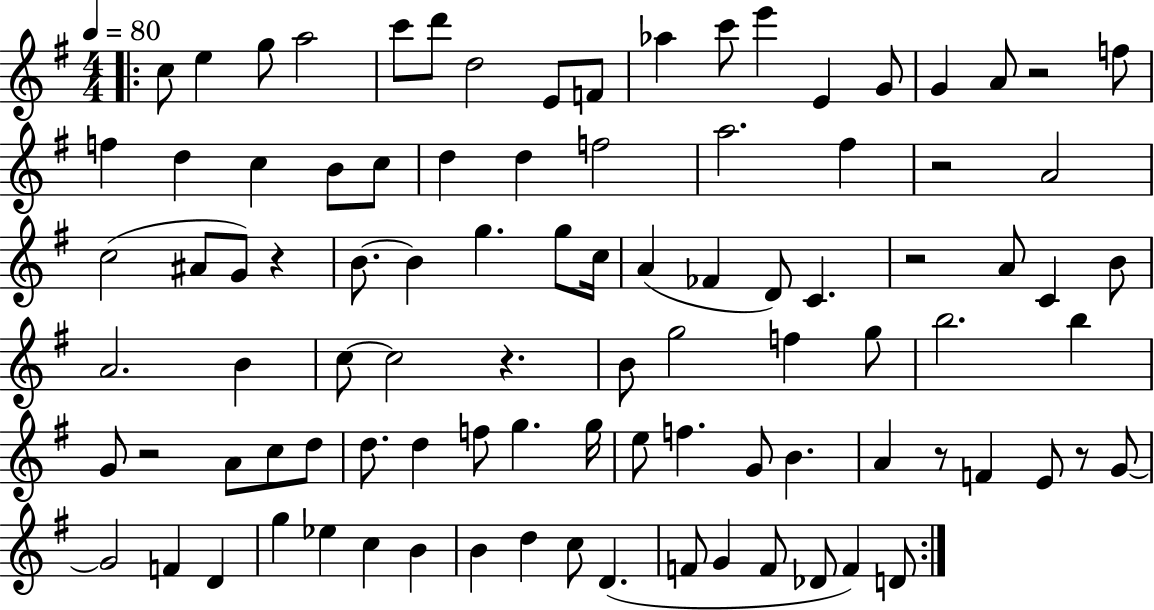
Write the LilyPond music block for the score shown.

{
  \clef treble
  \numericTimeSignature
  \time 4/4
  \key g \major
  \tempo 4 = 80
  \repeat volta 2 { \bar ".|:" c''8 e''4 g''8 a''2 | c'''8 d'''8 d''2 e'8 f'8 | aes''4 c'''8 e'''4 e'4 g'8 | g'4 a'8 r2 f''8 | \break f''4 d''4 c''4 b'8 c''8 | d''4 d''4 f''2 | a''2. fis''4 | r2 a'2 | \break c''2( ais'8 g'8) r4 | b'8.~ b'4 g''4. g''8 c''16 | a'4( fes'4 d'8) c'4. | r2 a'8 c'4 b'8 | \break a'2. b'4 | c''8~ c''2 r4. | b'8 g''2 f''4 g''8 | b''2. b''4 | \break g'8 r2 a'8 c''8 d''8 | d''8. d''4 f''8 g''4. g''16 | e''8 f''4. g'8 b'4. | a'4 r8 f'4 e'8 r8 g'8~ | \break g'2 f'4 d'4 | g''4 ees''4 c''4 b'4 | b'4 d''4 c''8 d'4.( | f'8 g'4 f'8 des'8 f'4) d'8 | \break }
}